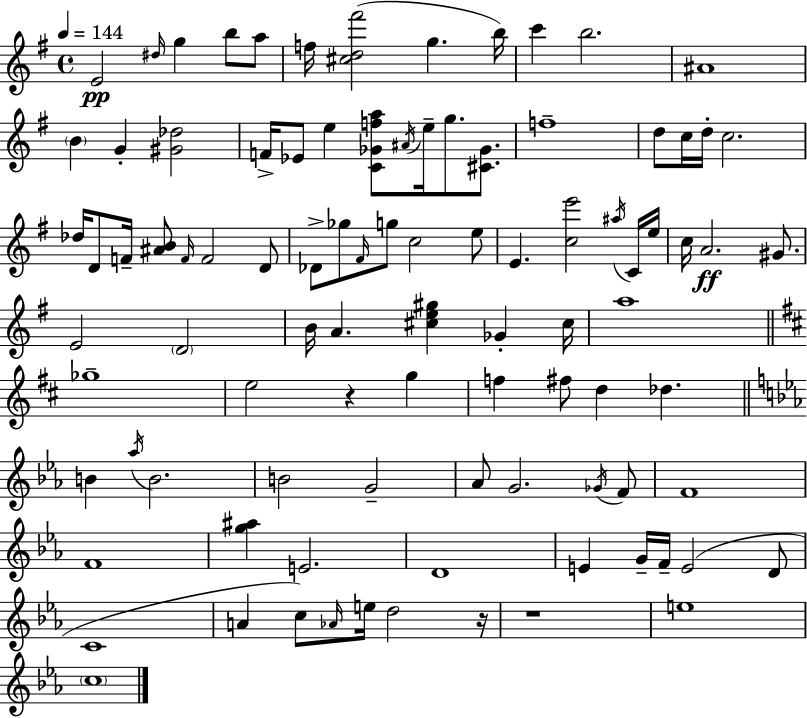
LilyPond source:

{
  \clef treble
  \time 4/4
  \defaultTimeSignature
  \key e \minor
  \tempo 4 = 144
  e'2\pp \grace { dis''16 } g''4 b''8 a''8 | f''16 <cis'' d'' fis'''>2( g''4. b''16) | c'''4 b''2. | ais'1 | \break \parenthesize b'4 g'4-. <gis' des''>2 | f'16-> ees'8 e''4 <c' ges' f'' a''>8 \acciaccatura { ais'16 } e''16-- g''8. <cis' ges'>8. | f''1-- | d''8 c''16 d''16-. c''2. | \break des''16 d'8 f'16-- <ais' b'>8 \grace { f'16 } f'2 d'8 | des'8-> ges''8 \grace { fis'16 } g''8 c''2 e''8 | e'4. <c'' e'''>2 \acciaccatura { ais''16 } c'16 e''16 | c''16 a'2.\ff gis'8. | \break e'2 \parenthesize d'2 | b'16 a'4. <cis'' e'' gis''>4 ges'4-. cis''16 | a''1 | \bar "||" \break \key b \minor ges''1-- | e''2 r4 g''4 | f''4 fis''8 d''4 des''4. | \bar "||" \break \key ees \major b'4 \acciaccatura { aes''16 } b'2. | b'2 g'2-- | aes'8 g'2. \acciaccatura { ges'16 } f'8 | f'1 | \break f'1 | <g'' ais''>4 e'2. | d'1 | e'4 g'16-- f'16-- e'2( d'8 | \break c'1 | a'4 c''8) \grace { aes'16 } e''16 d''2 r16 | r1 | e''1 | \break \parenthesize c''1 | \bar "|."
}